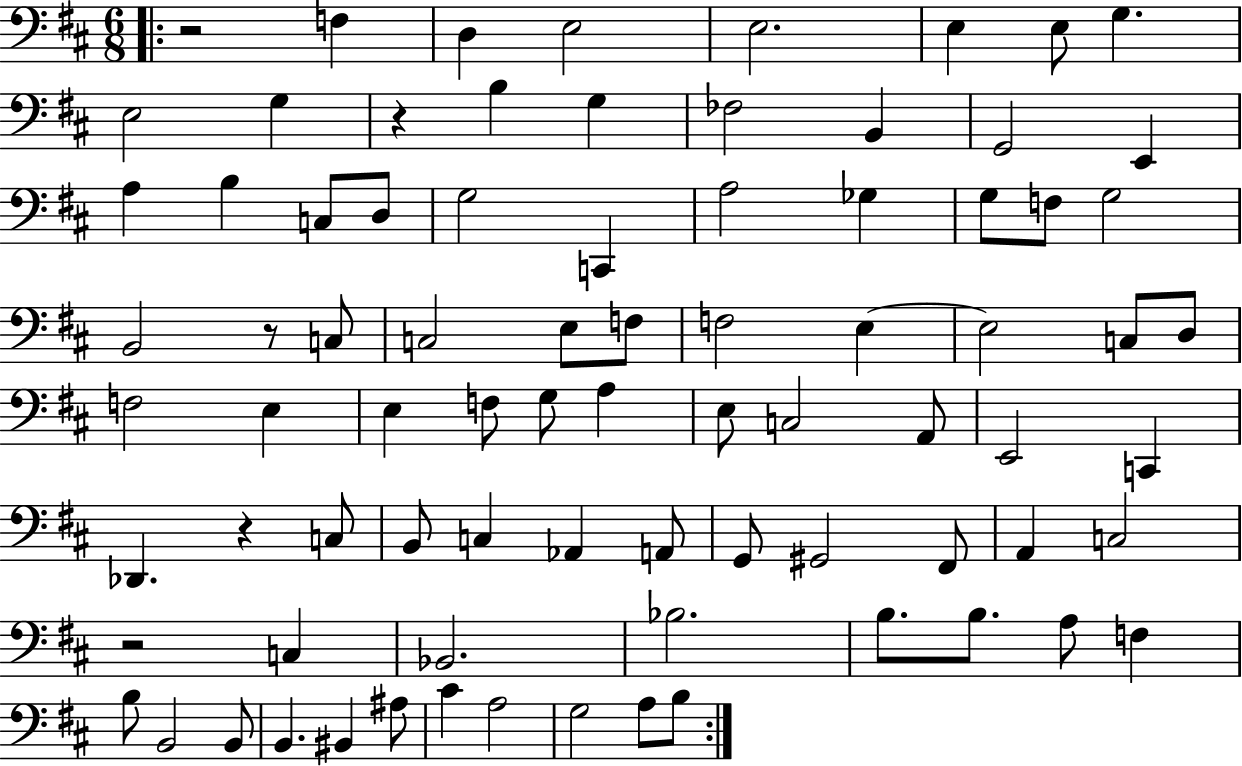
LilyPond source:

{
  \clef bass
  \numericTimeSignature
  \time 6/8
  \key d \major
  \repeat volta 2 { \bar ".|:" r2 f4 | d4 e2 | e2. | e4 e8 g4. | \break e2 g4 | r4 b4 g4 | fes2 b,4 | g,2 e,4 | \break a4 b4 c8 d8 | g2 c,4 | a2 ges4 | g8 f8 g2 | \break b,2 r8 c8 | c2 e8 f8 | f2 e4~ | e2 c8 d8 | \break f2 e4 | e4 f8 g8 a4 | e8 c2 a,8 | e,2 c,4 | \break des,4. r4 c8 | b,8 c4 aes,4 a,8 | g,8 gis,2 fis,8 | a,4 c2 | \break r2 c4 | bes,2. | bes2. | b8. b8. a8 f4 | \break b8 b,2 b,8 | b,4. bis,4 ais8 | cis'4 a2 | g2 a8 b8 | \break }
}